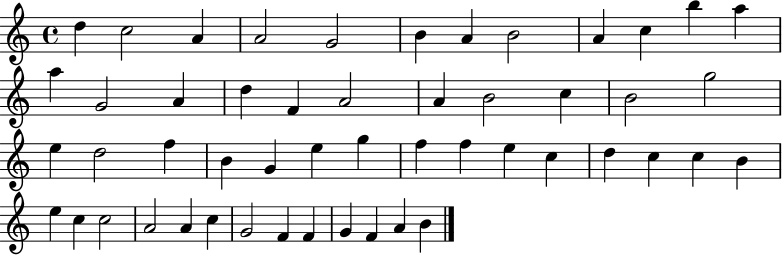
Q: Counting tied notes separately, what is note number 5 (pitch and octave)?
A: G4